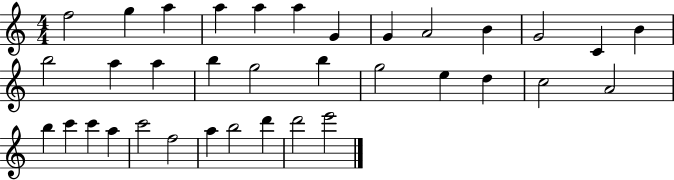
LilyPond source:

{
  \clef treble
  \numericTimeSignature
  \time 4/4
  \key c \major
  f''2 g''4 a''4 | a''4 a''4 a''4 g'4 | g'4 a'2 b'4 | g'2 c'4 b'4 | \break b''2 a''4 a''4 | b''4 g''2 b''4 | g''2 e''4 d''4 | c''2 a'2 | \break b''4 c'''4 c'''4 a''4 | c'''2 f''2 | a''4 b''2 d'''4 | d'''2 e'''2 | \break \bar "|."
}